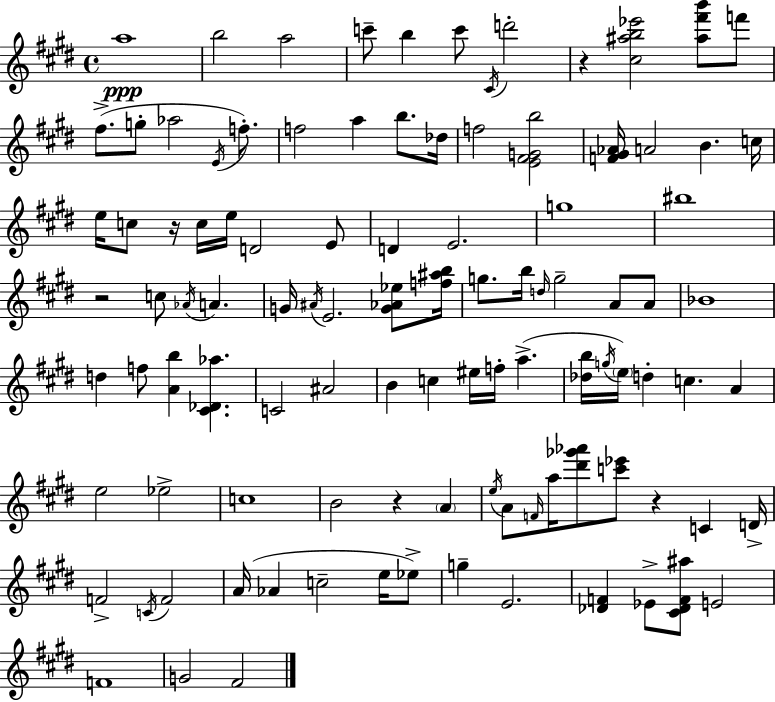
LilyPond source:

{
  \clef treble
  \time 4/4
  \defaultTimeSignature
  \key e \major
  a''1\ppp | b''2 a''2 | c'''8-- b''4 c'''8 \acciaccatura { cis'16 } d'''2-. | r4 <cis'' ais'' b'' ees'''>2 <ais'' fis''' b'''>8 f'''8 | \break fis''8.->( g''8-. aes''2 \acciaccatura { e'16 }) f''8.-. | f''2 a''4 b''8. des''16 | f''2 <e' fis' g' b''>2 | <f' gis' aes'>16 a'2 b'4. c''16 | \break e''16 c''8 r16 c''16 e''16 d'2 e'8 | d'4 e'2. | g''1 | bis''1 | \break r2 c''8 \acciaccatura { aes'16 } a'4. | g'16 \acciaccatura { ais'16 } e'2. <g' aes' ees''>8 <f'' ais'' b''>16 | g''8. b''16 \grace { d''16 } g''2-- a'8 a'8 | bes'1 | \break d''4 f''8 <a' b''>4 <cis' des' aes''>4. | c'2 ais'2 | b'4 c''4 eis''16 f''16-. a''4.->( | <des'' b''>16 \acciaccatura { g''16 }) \parenthesize e''16 d''4-. c''4. a'4 | \break e''2 ees''2-> | c''1 | b'2 r4 \parenthesize a'4 | \acciaccatura { e''16 } a'8 \grace { f'16 } a''16 <dis''' ges''' aes'''>8 <c''' ees'''>8 r4 c'4 d'16-> | \break f'2-> \acciaccatura { c'16 } f'2 | a'16( aes'4 c''2-- e''16 ees''8->) | g''4-- e'2. | <des' f'>4 ees'8-> <cis' des' f' ais''>8 e'2 | \break f'1 | g'2 fis'2 | \bar "|."
}